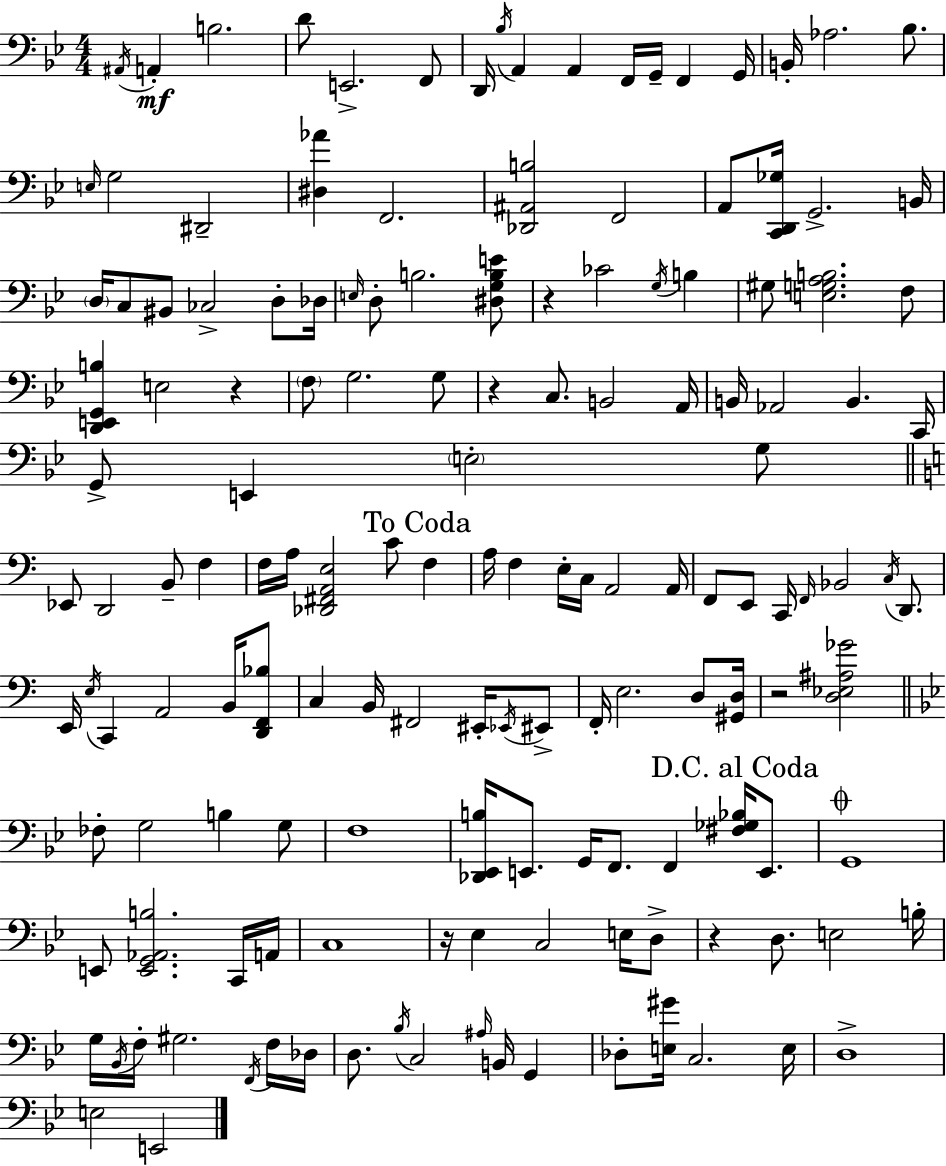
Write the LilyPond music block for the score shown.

{
  \clef bass
  \numericTimeSignature
  \time 4/4
  \key g \minor
  \acciaccatura { ais,16 }\mf a,4-. b2. | d'8 e,2.-> f,8 | d,16 \acciaccatura { bes16 } a,4 a,4 f,16 g,16-- f,4 g,16 | b,16-. aes2. bes8. | \break \grace { e16 } g2 dis,2-- | <dis aes'>4 f,2. | <des, ais, b>2 f,2 | a,8 <c, d, ges>16 g,2.-> b,16 | \break \parenthesize d16 c8 bis,8 ces2-> d8-. des16 | \grace { e16 } d8-. b2. <dis g b e'>8 | r4 ces'2 \acciaccatura { g16 } b4 | gis8 <e g a b>2. f8 | \break <d, e, g, b>4 e2 r4 | \parenthesize f8 g2. g8 | r4 c8. b,2 a,16 | b,16 aes,2 b,4. c,16 | \break g,8-> e,4 \parenthesize e2-. g8 | \bar "||" \break \key c \major ees,8 d,2 b,8-- f4 | f16 a16 <des, fis, a, e>2 c'8 f4 | \once \override Score.RehearsalMark.break-visibility = #begin-of-line-invisible \once \override Score.RehearsalMark.self-alignment-X = #RIGHT \mark "To Coda" a16 f4 e16-. c16 a,2 a,16 | f,8 e,8 c,16 \grace { f,16 } bes,2 \acciaccatura { c16 } d,8. | \break e,16 \acciaccatura { e16 } c,4 a,2 b,16 <d, f, bes>8 | c4 b,16 fis,2 eis,16-. \acciaccatura { ees,16 } eis,8-> | f,16-. e2. d8 <gis, d>16 | r2 <d ees ais ges'>2 | \break \bar "||" \break \key bes \major fes8-. g2 b4 g8 | f1 | <des, ees, b>16 e,8. g,16 f,8. f,4 <fis ges bes>16 e,8. | \once \override Score.RehearsalMark.break-visibility = #begin-of-line-invisible \once \override Score.RehearsalMark.self-alignment-X = #RIGHT \mark "D.C. al Coda" <>^\markup { \musicglyph "scripts.coda" } g,1 | \break e,8 <e, g, aes, b>2. c,16 a,16 | c1 | r16 ees4 c2 e16 d8-> | r4 d8. e2 b16-. | \break g16 \acciaccatura { bes,16 } f16-. gis2. \acciaccatura { f,16 } f16 des16 | d8. \acciaccatura { bes16 } c2 \grace { ais16 } b,16 g,4 | des8-. <e gis'>16 c2. e16 | d1-> | \break e2 e,2 | \bar "|."
}